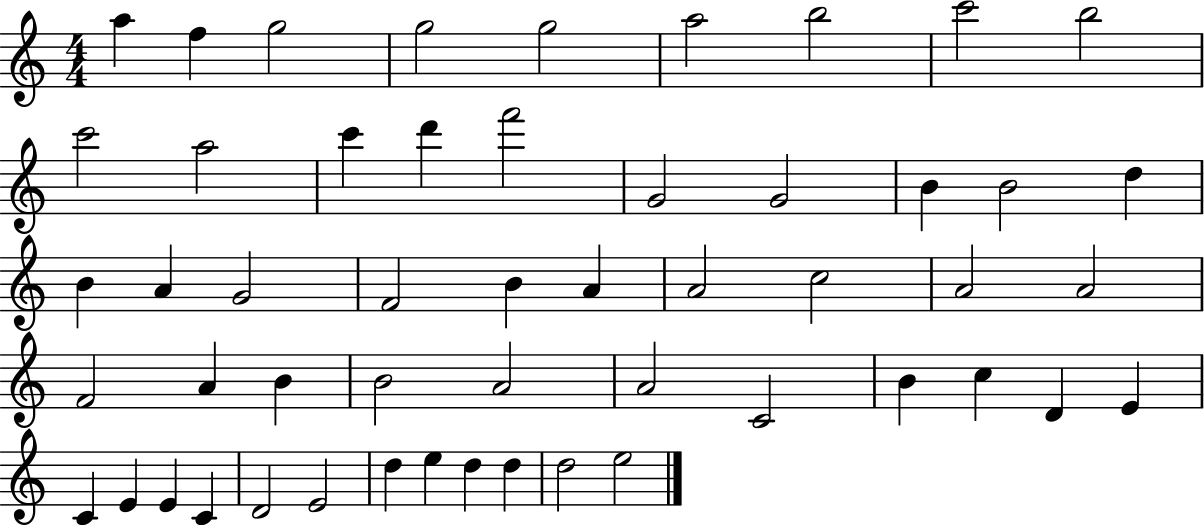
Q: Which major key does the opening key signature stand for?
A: C major